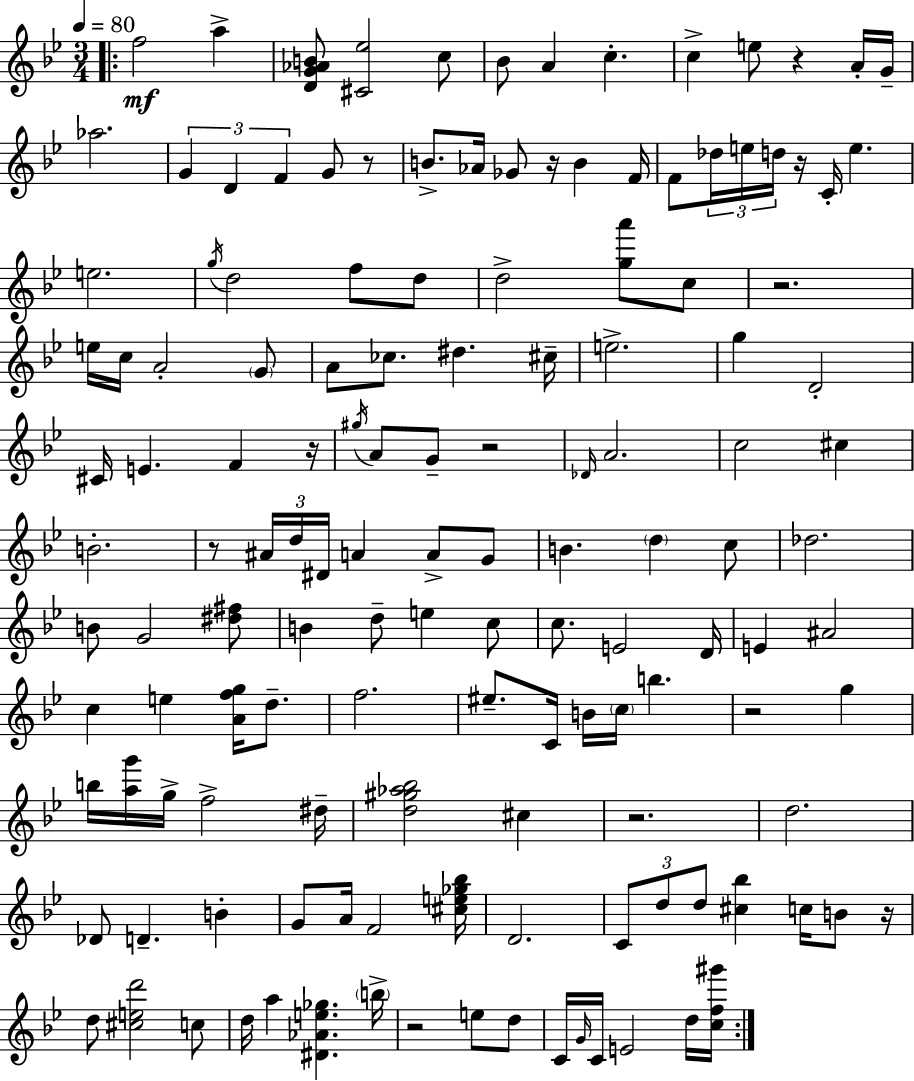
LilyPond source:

{
  \clef treble
  \numericTimeSignature
  \time 3/4
  \key bes \major
  \tempo 4 = 80
  \repeat volta 2 { \bar ".|:" f''2\mf a''4-> | <d' g' aes' b'>8 <cis' ees''>2 c''8 | bes'8 a'4 c''4.-. | c''4-> e''8 r4 a'16-. g'16-- | \break aes''2. | \tuplet 3/2 { g'4 d'4 f'4 } g'8 r8 | b'8.-> aes'16 ges'8 r16 b'4 f'16 | f'8 \tuplet 3/2 { des''16 e''16 d''16 } r16 c'16-. e''4. | \break e''2. | \acciaccatura { g''16 } d''2 f''8 d''8 | d''2-> <g'' a'''>8 c''8 | r2. | \break e''16 c''16 a'2-. \parenthesize g'8 | a'8 ces''8. dis''4. cis''16-- | e''2.-> | g''4 d'2-. | \break cis'16 e'4. f'4 r16 | \acciaccatura { gis''16 } a'8 g'8-- r2 | \grace { des'16 } a'2. | c''2 cis''4 | \break b'2.-. | r8 \tuplet 3/2 { ais'16 d''16 dis'16 } a'4 a'8-> g'8 | b'4. \parenthesize d''4 c''8 | des''2. | \break b'8 g'2 <dis'' fis''>8 | b'4 d''8-- e''4 c''8 | c''8. e'2 d'16 | e'4 ais'2 | \break c''4 e''4 <a' f'' g''>16 d''8.-- | f''2. | eis''8.-- c'16 b'16 \parenthesize c''16 b''4. | r2 g''4 | \break b''16 <a'' g'''>16 g''16-> f''2-> dis''16-- | <d'' gis'' aes'' bes''>2 cis''4 | r2. | d''2. | \break des'8 d'4.-- b'4-. | g'8 a'16 f'2 <cis'' e'' ges'' bes''>16 | d'2. | \tuplet 3/2 { c'8 d''8 d''8 } <cis'' bes''>4 c''16 b'8 r16 | \break d''8 <cis'' e'' d'''>2 c''8 | d''16 a''4 <dis' aes' e'' ges''>4. \parenthesize b''16-> | r2 e''8 d''8 | c'16 \grace { g'16 } c'16 e'2 d''16 <c'' f'' gis'''>16 | \break }
}